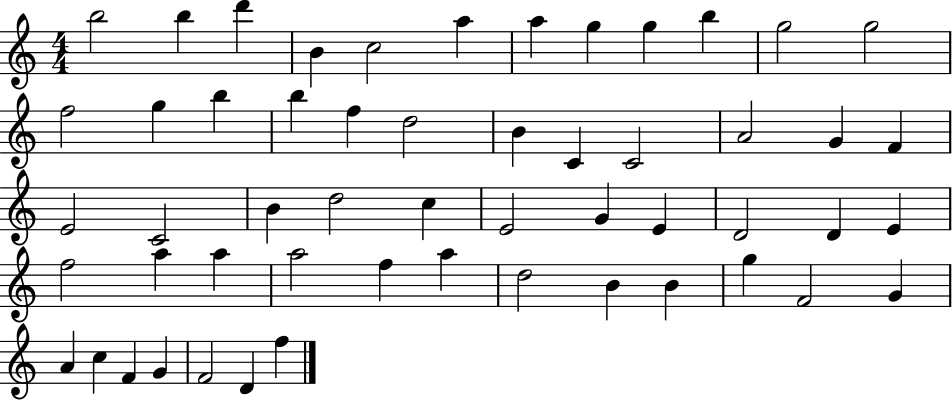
{
  \clef treble
  \numericTimeSignature
  \time 4/4
  \key c \major
  b''2 b''4 d'''4 | b'4 c''2 a''4 | a''4 g''4 g''4 b''4 | g''2 g''2 | \break f''2 g''4 b''4 | b''4 f''4 d''2 | b'4 c'4 c'2 | a'2 g'4 f'4 | \break e'2 c'2 | b'4 d''2 c''4 | e'2 g'4 e'4 | d'2 d'4 e'4 | \break f''2 a''4 a''4 | a''2 f''4 a''4 | d''2 b'4 b'4 | g''4 f'2 g'4 | \break a'4 c''4 f'4 g'4 | f'2 d'4 f''4 | \bar "|."
}